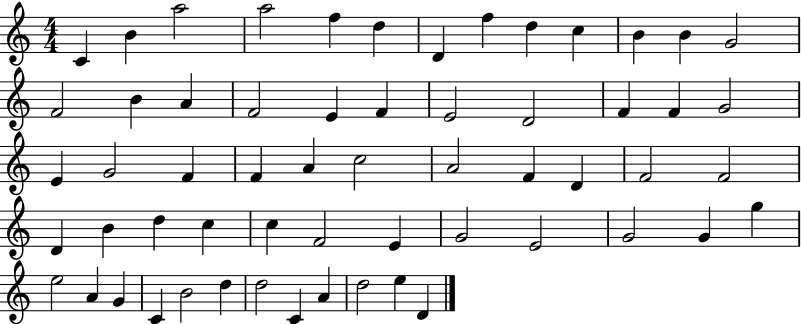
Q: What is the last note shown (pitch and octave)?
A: D4